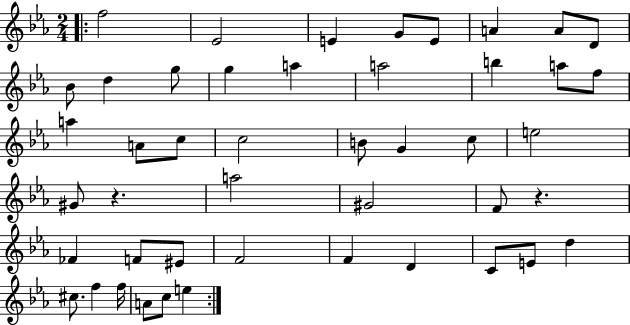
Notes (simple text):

F5/h Eb4/h E4/q G4/e E4/e A4/q A4/e D4/e Bb4/e D5/q G5/e G5/q A5/q A5/h B5/q A5/e F5/e A5/q A4/e C5/e C5/h B4/e G4/q C5/e E5/h G#4/e R/q. A5/h G#4/h F4/e R/q. Fb4/q F4/e E#4/e F4/h F4/q D4/q C4/e E4/e D5/q C#5/e. F5/q F5/s A4/e C5/e E5/q